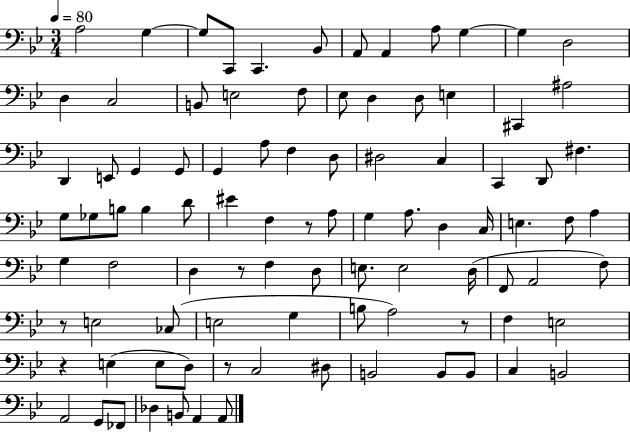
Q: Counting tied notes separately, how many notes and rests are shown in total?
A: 93